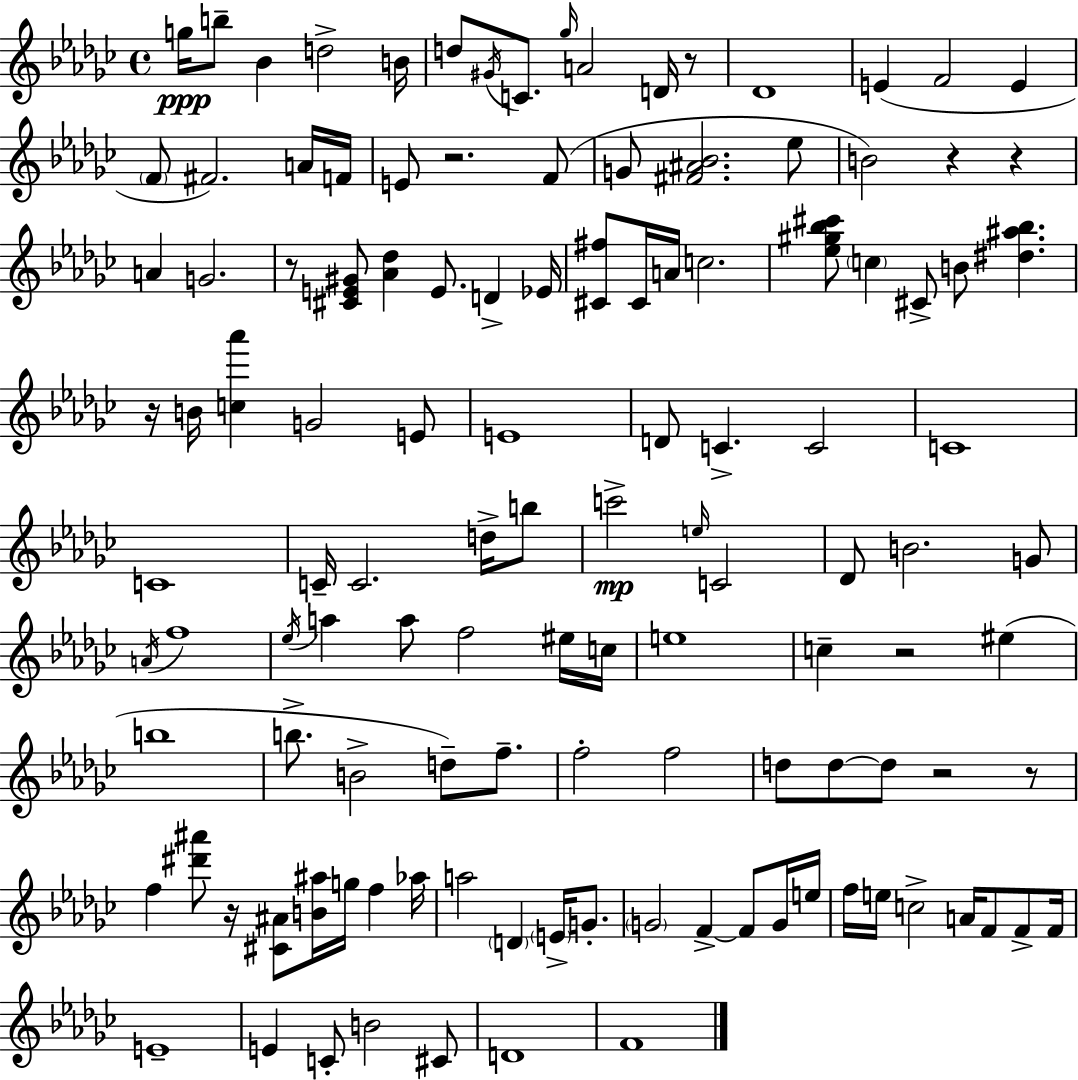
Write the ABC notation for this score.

X:1
T:
M:C
L:1/8
K:Ebm
!ppp!=g/2 !tenuto!=b _B2 !accent!=d4 =B/2 | =d {/^G/2} =C3/2 {_g/2} =A4 =D/2 z | D8 | (=E2 F4 =E2 |
F ^F6) =A/2 =F/2 | =E z6 (F | =G [^F^AB]6 e | =B4) z2 z2 |
=A2 =G6 | z [^C=E^G] [Ad]2 =E3/2 !accent!=D2 _E/2 | [^C^f] ^C/2 =A/2 =c6 | [e^gb^c'] =c2 !accent!^C =B [^d^a_b]3 |
z/2 =B/2 [=ca']2 =G4 =E | =E8 | =D !accent!=C3 =C4 | =C8 |
=C8 | !tenuto!=C/2 =C6 !accent!=d/2 =b | !mp!!accent!=c'4 {=e/2} =C4 | D =B6 =G |
{/=A/2} f8 | {/e/2} =a2 =a f4 ^e/2 =c/2 | =e8 | !tenuto!=c2 z4 (^e2 |
=b8 | !accent!=b3/2 !accent!=B4 !tenuto!=d) !tenuto!f3/2 | .f4 f4 | =d =d- =d z4 z |
f2 [^d'^a'] z/2 [^C^A] [=B^a]/2 =g/2 f2 _a/2 | =a4 =D2 !accent!=E/2 .=G3/2 | =G4 !accent!F2- F =G/2 =e/2 | f/2 =e/2 !accent!=c4 =A/2 F !accent!F F/2 |
!tenuto!=E8 | =E2 .=C =B4 ^C | =D8 | F8 |]